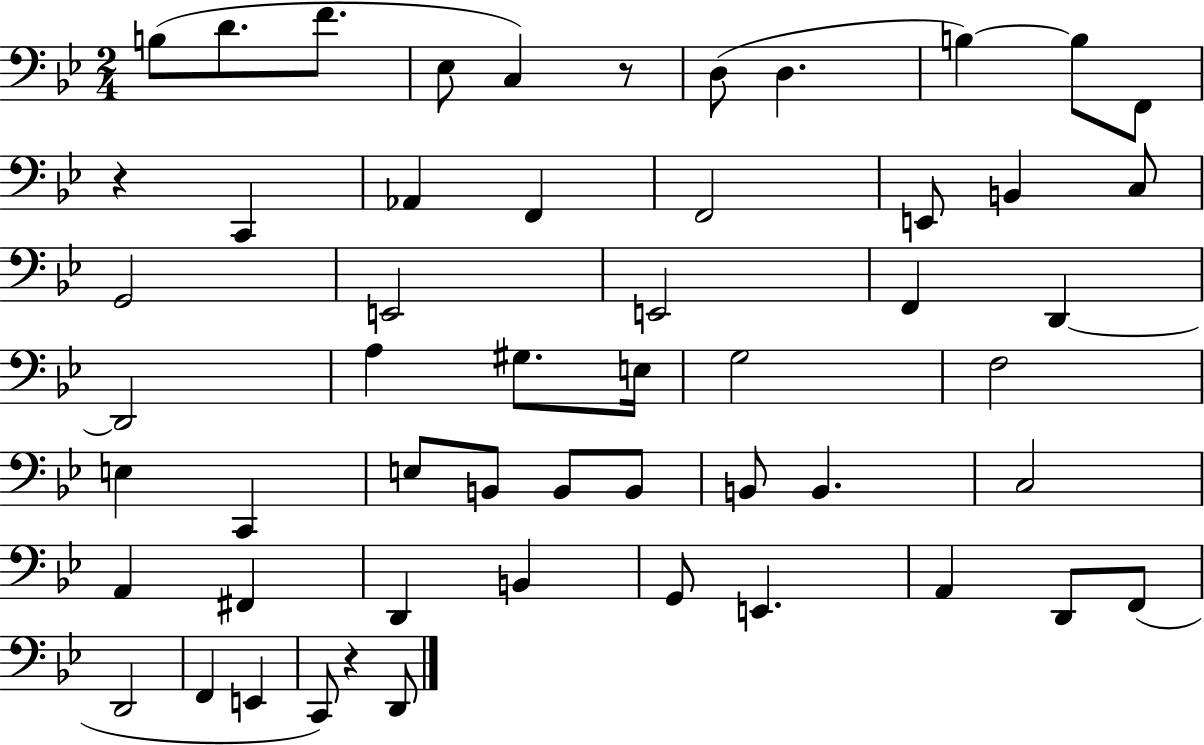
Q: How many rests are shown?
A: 3